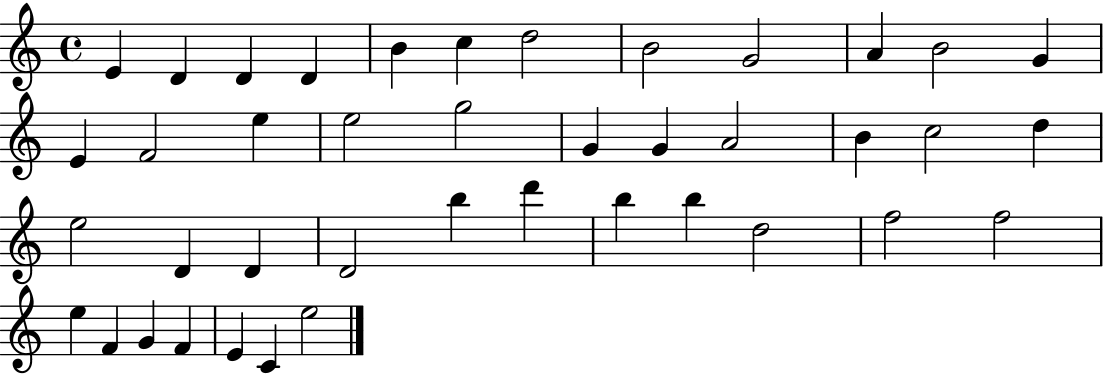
E4/q D4/q D4/q D4/q B4/q C5/q D5/h B4/h G4/h A4/q B4/h G4/q E4/q F4/h E5/q E5/h G5/h G4/q G4/q A4/h B4/q C5/h D5/q E5/h D4/q D4/q D4/h B5/q D6/q B5/q B5/q D5/h F5/h F5/h E5/q F4/q G4/q F4/q E4/q C4/q E5/h